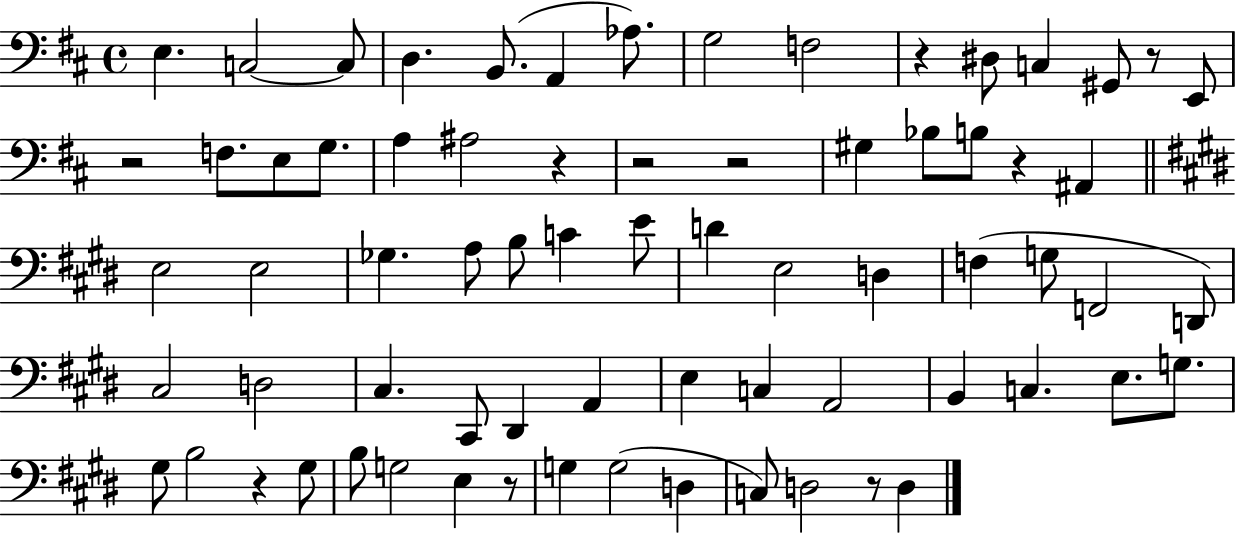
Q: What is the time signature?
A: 4/4